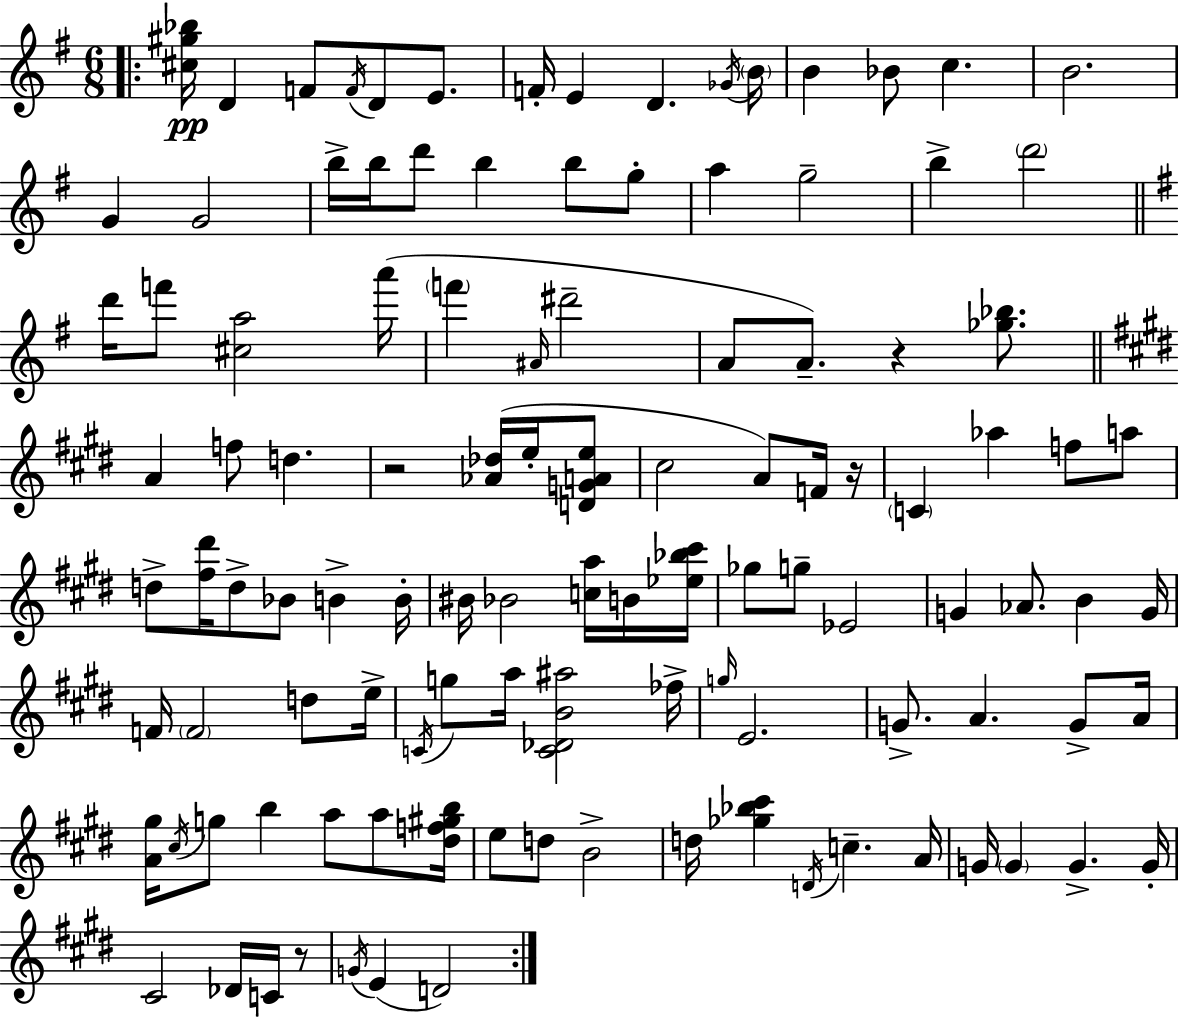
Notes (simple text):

[C#5,G#5,Bb5]/s D4/q F4/e {F4/s} D4/e E4/e. F4/s E4/q D4/q. {Gb4/s} B4/s B4/q Bb4/e C5/q. B4/h. G4/q G4/h B5/s B5/s D6/e B5/q B5/e G5/e A5/q G5/h B5/q D6/h D6/s F6/e [C#5,A5]/h A6/s F6/q {A#4/s} D#6/h A4/e A4/e. R/q [Gb5,Bb5]/e. A4/q F5/e D5/q. R/h [Ab4,Db5]/s E5/s [D4,G4,A4,E5]/e C#5/h A4/e F4/s R/s C4/q Ab5/q F5/e A5/e D5/e [F#5,D#6]/s D5/e Bb4/e B4/q B4/s B#4/s Bb4/h [C5,A5]/s B4/s [Eb5,Bb5,C#6]/s Gb5/e G5/e Eb4/h G4/q Ab4/e. B4/q G4/s F4/s F4/h D5/e E5/s {C4/s} G5/e A5/s [C4,Db4,B4,A#5]/h Fb5/s {G5/s} E4/h. G4/e. A4/q. G4/e A4/s [A4,G#5]/s {C#5/s} G5/e B5/q A5/e A5/e [D#5,F5,G#5,B5]/s E5/e D5/e B4/h D5/s [Gb5,Bb5,C#6]/q {D4/s} C5/q. A4/s G4/s G4/q G4/q. G4/s C#4/h Db4/s C4/s R/e {G4/s} E4/q D4/h